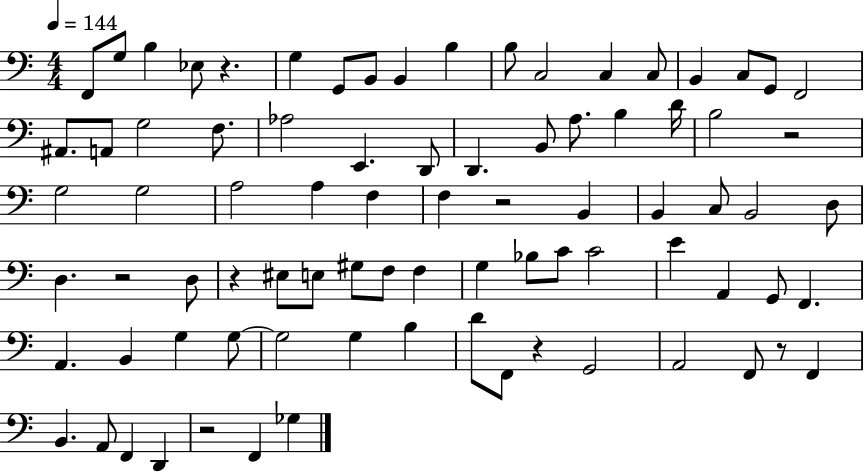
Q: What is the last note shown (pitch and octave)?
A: Gb3